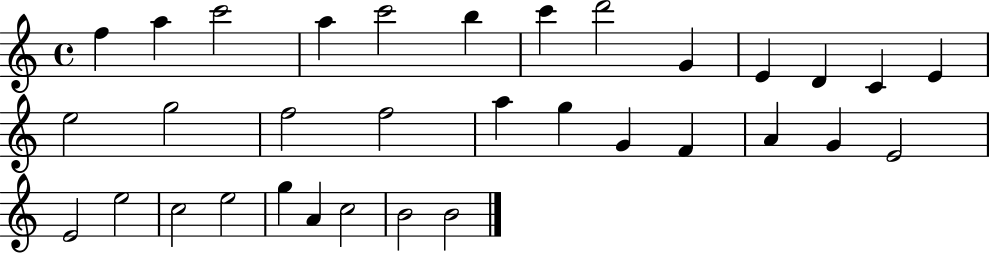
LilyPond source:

{
  \clef treble
  \time 4/4
  \defaultTimeSignature
  \key c \major
  f''4 a''4 c'''2 | a''4 c'''2 b''4 | c'''4 d'''2 g'4 | e'4 d'4 c'4 e'4 | \break e''2 g''2 | f''2 f''2 | a''4 g''4 g'4 f'4 | a'4 g'4 e'2 | \break e'2 e''2 | c''2 e''2 | g''4 a'4 c''2 | b'2 b'2 | \break \bar "|."
}